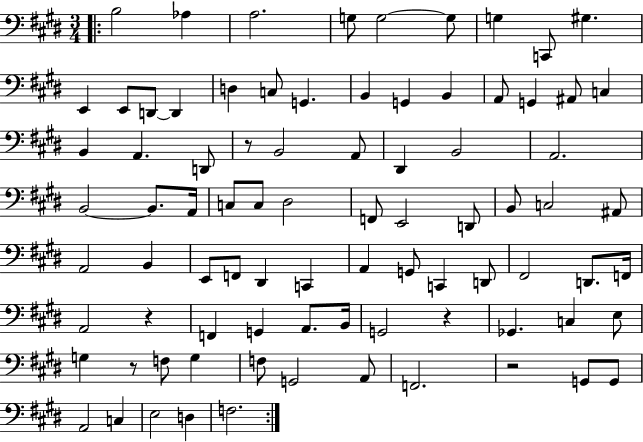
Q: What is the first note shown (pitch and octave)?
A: B3